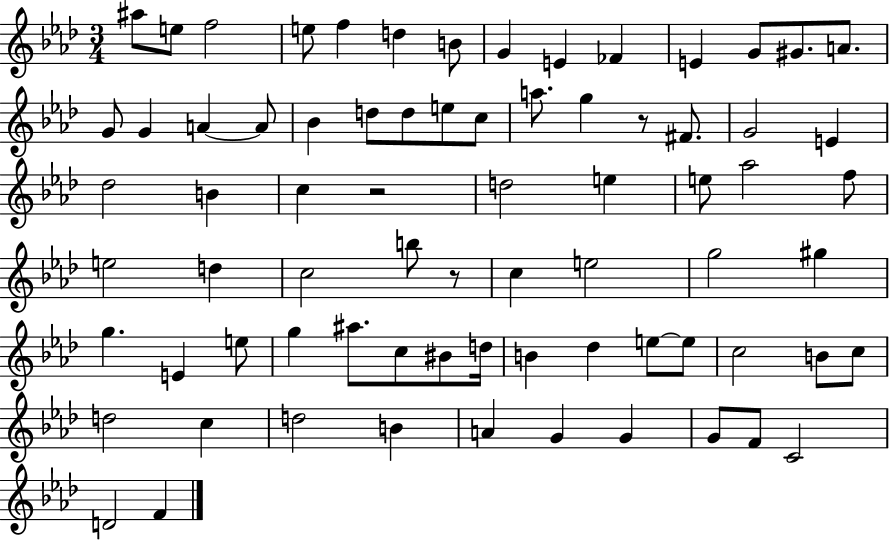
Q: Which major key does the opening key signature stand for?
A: Ab major